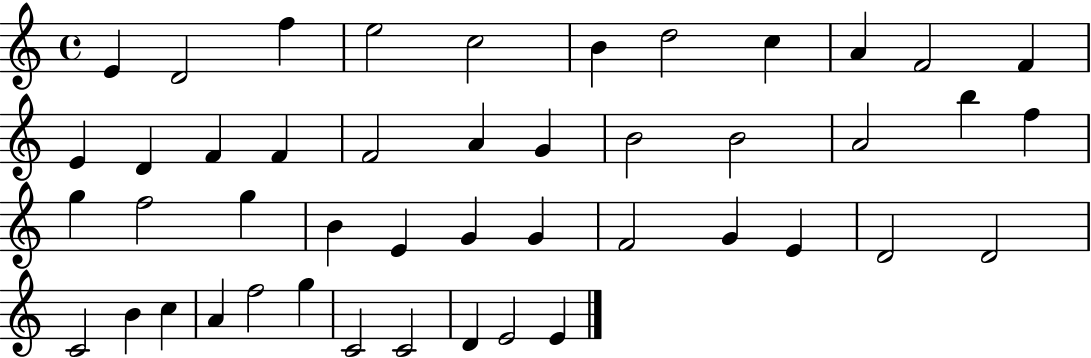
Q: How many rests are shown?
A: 0